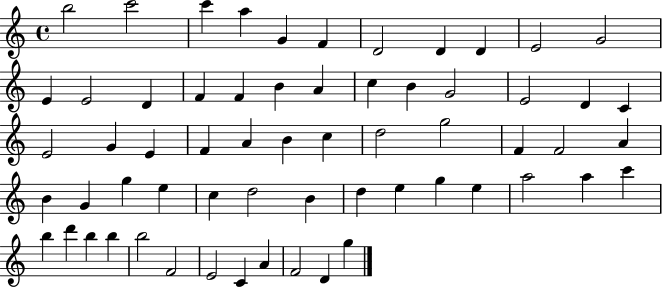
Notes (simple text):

B5/h C6/h C6/q A5/q G4/q F4/q D4/h D4/q D4/q E4/h G4/h E4/q E4/h D4/q F4/q F4/q B4/q A4/q C5/q B4/q G4/h E4/h D4/q C4/q E4/h G4/q E4/q F4/q A4/q B4/q C5/q D5/h G5/h F4/q F4/h A4/q B4/q G4/q G5/q E5/q C5/q D5/h B4/q D5/q E5/q G5/q E5/q A5/h A5/q C6/q B5/q D6/q B5/q B5/q B5/h F4/h E4/h C4/q A4/q F4/h D4/q G5/q